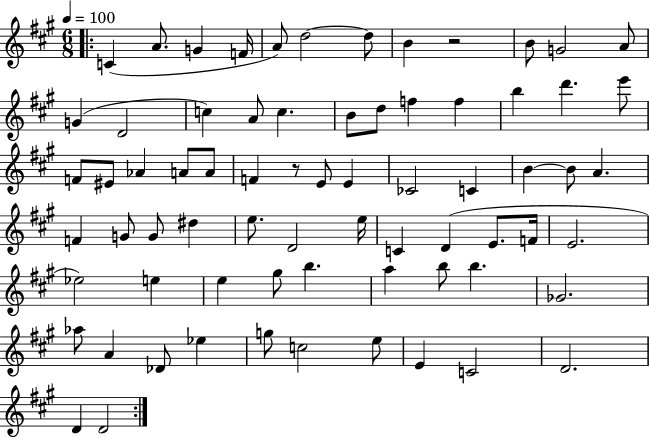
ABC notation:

X:1
T:
M:6/8
L:1/8
Q:1/4=100
K:A
|: (=C2 A3/2 =G2 =F/2 | A) d4- d | B2 z4 | B =G4 A |
(=G2 D4 | =c2) A =c3 | B d =f2 =f2 | b2 d'3 e' |
=F ^E _A2 =A =A | =F2 z E E2 | _C4 =C2 | B2- B A3 |
=F2 =G =G ^d2 | e3/2 D4 e/2 | =C2 (D2 E3/2 =F/2 | E6 |
_e4) =e2 | e2 g b3 | a2 b b3 | _G6 |
_a =A2 _D _e2 | =g =c4 e | E2 =C4 | D6 |
D2 D4 :|